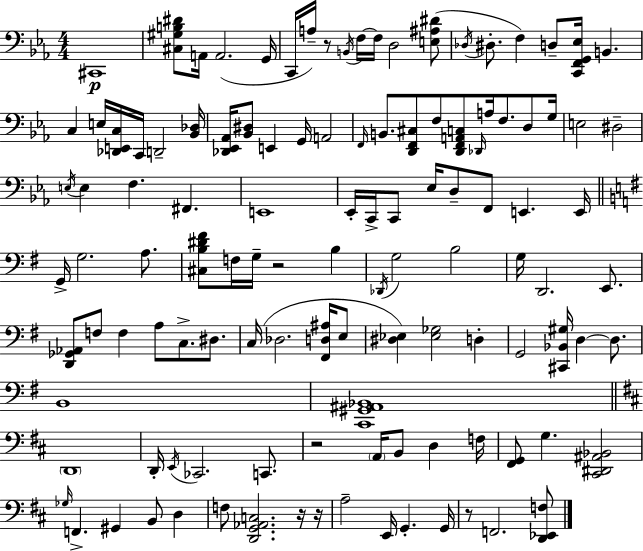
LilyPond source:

{
  \clef bass
  \numericTimeSignature
  \time 4/4
  \key c \minor
  cis,1\p | <cis gis b dis'>8 a,16 a,2.( g,16 | c,16 a16--) r8 \acciaccatura { b,16 } f16~ f16 d2 <e ais dis'>8( | \acciaccatura { des16 } dis8.-. f4) d8-- <c, f, g, ees>16 b,4. | \break c4 e16 <des, e, c>16 c,16 d,2-- <bes, des>16 | <des, ees, aes,>16 <bes, dis>8 e,4 g,16 a,2 | \grace { f,16 } b,8. <d, f, cis>8 f8 <d, f, a, c>8 \grace { des,16 } a16 f8. d8 g16 | e2 dis2-- | \break \acciaccatura { e16 } e4 f4. fis,4. | e,1 | ees,16-. c,16-> c,8 ees16 d8-- f,8 e,4. e,16 | \bar "||" \break \key e \minor g,16-> g2. a8. | <cis b dis' fis'>8 f16 g16-- r2 b4 | \acciaccatura { des,16 } g2 b2 | g16 d,2. e,8. | \break <d, ges, aes,>8 f8 f4 a8 c8.-> dis8. | c16( des2. <fis, d ais>16 e8 | <dis ees>4) <ees ges>2 d4-. | g,2 <cis, bes, gis>16 d4~ d8. | \break b,1 | <c, gis, ais, bes,>1 | \bar "||" \break \key b \minor \parenthesize d,1 | d,16-. \acciaccatura { e,16 } ces,2. c,8. | r2 \parenthesize a,16 b,8 d4 f16 | <fis, g,>8 g4. <cis, dis, ais, bes,>2 | \break \grace { ges16 } f,4.-> gis,4 b,8 d4 | f8 <d, g, aes, c>2. r16 r16 | a2-- e,16 g,4.-. g,16 | r8 f,2. <d, ees, f>8 | \break \bar "|."
}